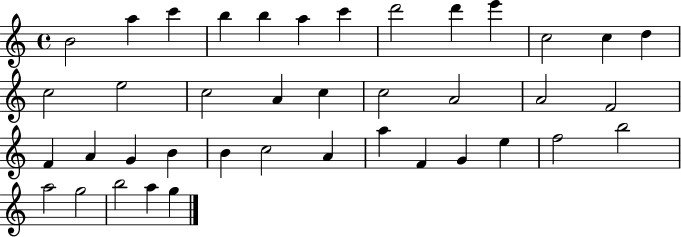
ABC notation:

X:1
T:
M:C
L:1/8
K:C
B4 a2 c'2 | b2 b2 a2 c'2 | d'4 d'2 e'2 | c4 c2 d2 |
c4 e4 | c4 A2 c2 | c4 A4 | A4 F4 |
F2 A2 G2 B2 | B2 c4 A2 | a2 F2 G2 e2 | f4 b4 |
a4 g4 | b4 a2 g2 |]